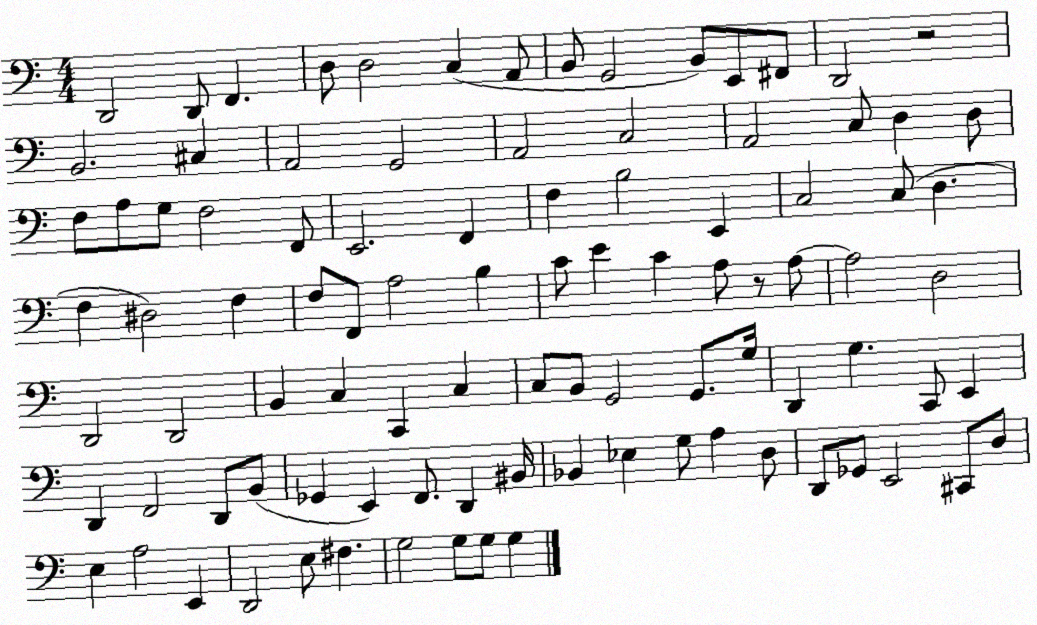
X:1
T:
M:4/4
L:1/8
K:C clef=bass
D,,4 D,, F,,3 | D, D,4 (C,2 A,, | B,, G,,4 B,,) E,, ^F,, | D,,4 z4 |
B,,6 ^C,2 | A,,4 G,,4 | A,,4 C,4 | A,,4 C, D,2 D, |
F, A, G, F,4 F,, | E,,6 F,,2 | F,2 B,4 E,,2 | C,4 (C, D,3 |
F,2 ^D,4) F,2 | F, F,, A,4 B,2 | C E2 C2 A, z A,- | A,4 D,4 |
D,,4 D,,4 | B,,2 C,2 C,,2 C,2 | C, B,, G,,4 G,,3/2 G,/2 | D,,2 G,3 C,, E,,2 |
D,,2 F,,4 D,, (B,, | _G,,2 E,,2) F,,3/2 D,,2 ^B,,/2 | _B,,2 _E,2 G, A,2 D, | D,, _G,, E,,4 ^C,, D, |
E,2 A,4 E,,2 | D,,4 E, ^F,3 | G,4 G, G, G,2 |]